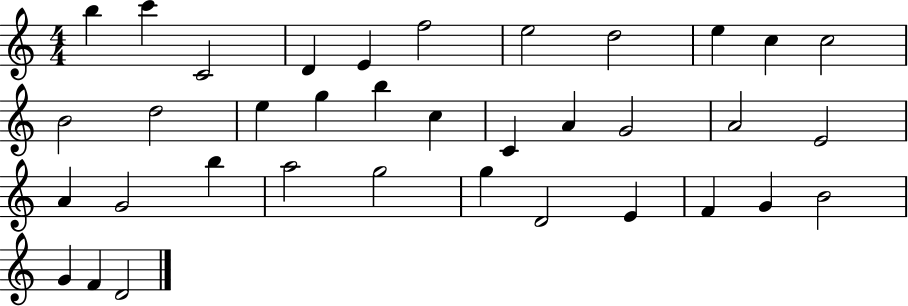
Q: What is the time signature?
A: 4/4